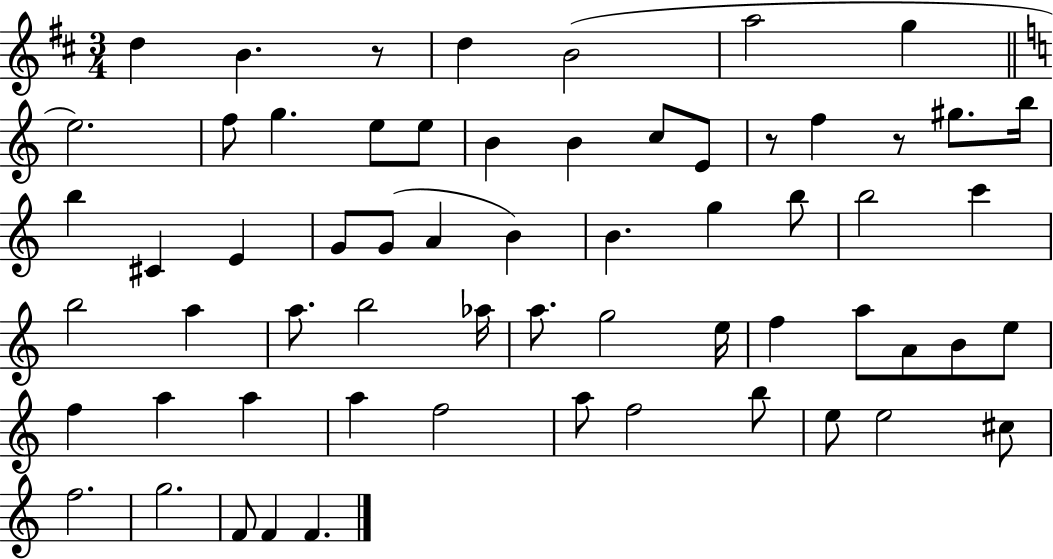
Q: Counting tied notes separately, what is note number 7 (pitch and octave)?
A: E5